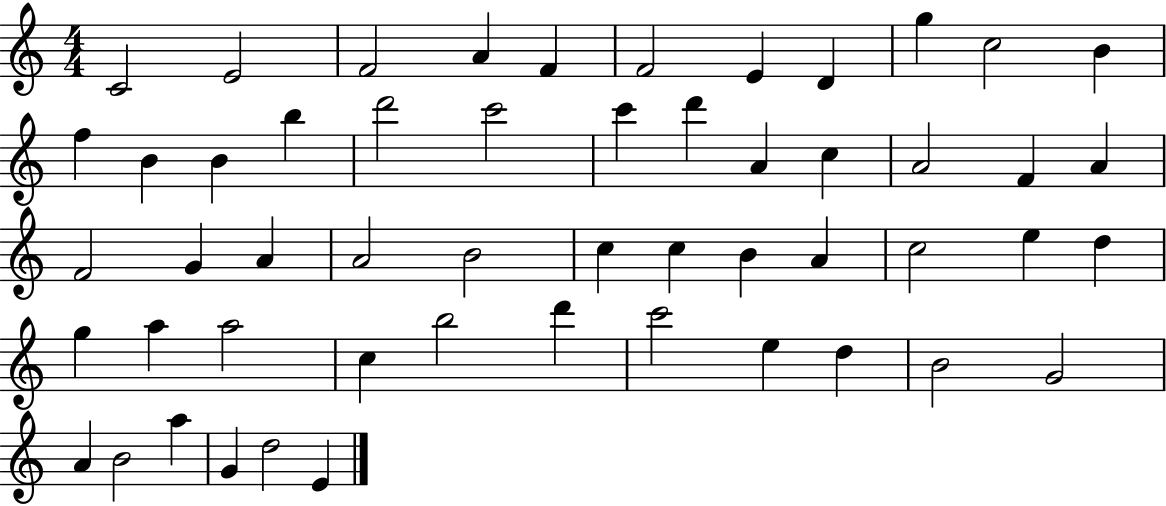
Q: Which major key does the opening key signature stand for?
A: C major